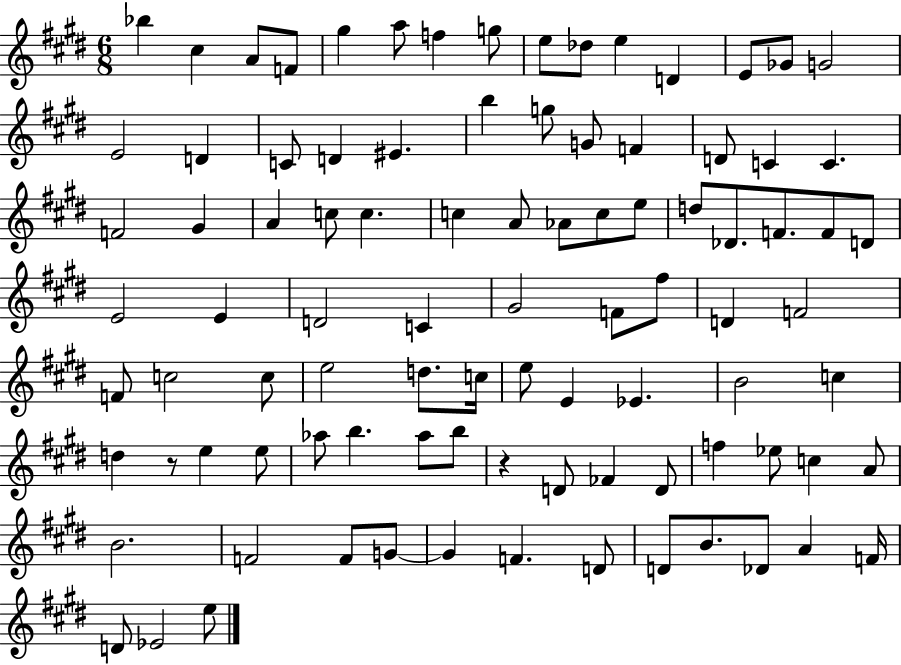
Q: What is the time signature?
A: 6/8